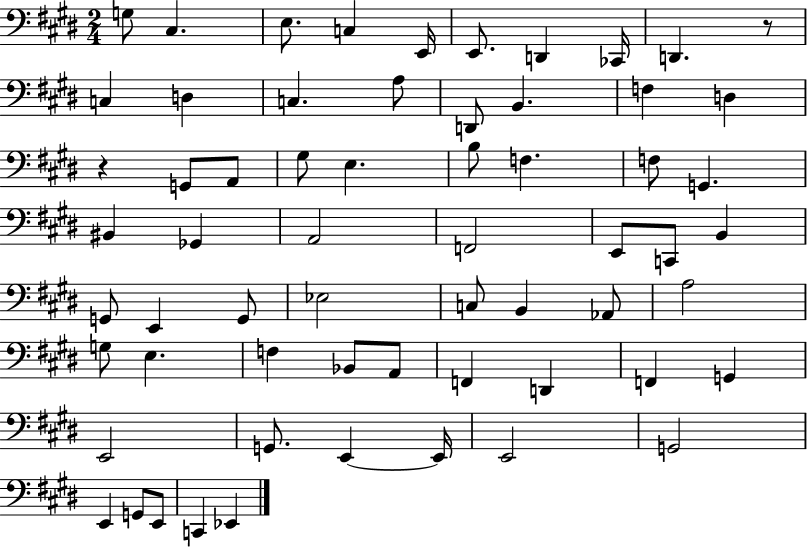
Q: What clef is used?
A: bass